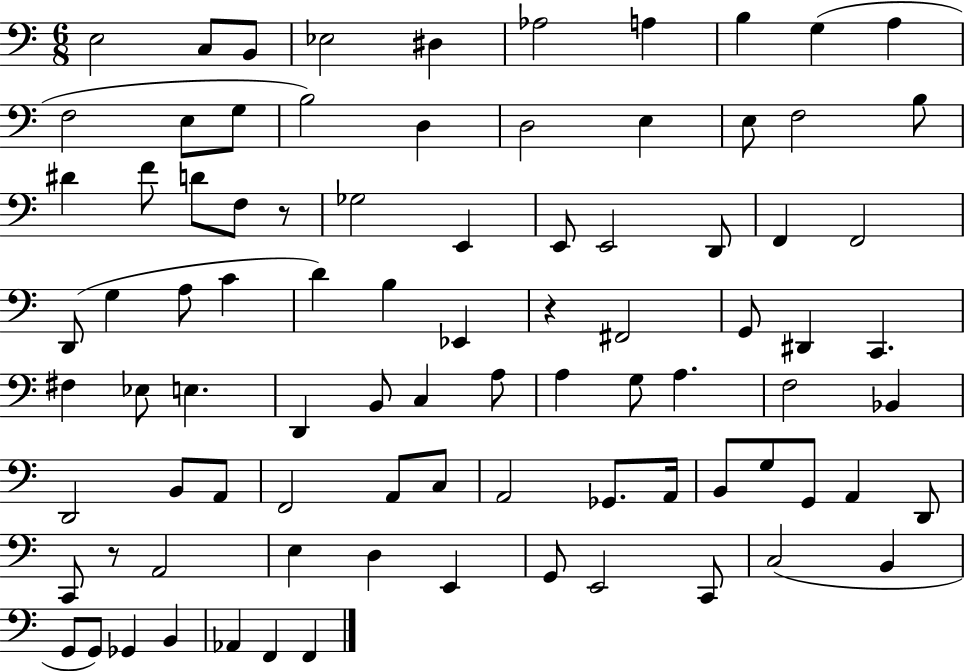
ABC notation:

X:1
T:
M:6/8
L:1/8
K:C clef=bass
E,4 C, B,, | _E,4 ^D,2 | _A,4 =A,2 | B,2 (G,2 A,2 |
F,4 E, G, | B,4) D,2 | D,4 E,2 | E, F,4 B, |
^D2 F =D F, z | _G,4 E,,2 | E,, E,,4 D,, | F,,2 F,,4 |
(D,, G,2 A, C2 | D2) B,2 _E,,2 | z2 ^F,,4 | G,, ^D,,2 C,,3 |
^F,2 _E, =E,3 | D,,2 B,, C,2 A, | A,2 G, A,3 | F,4 _B,,2 |
D,,4 B,, A,, | F,,4 A,, C, | A,,4 _G,,3/2 A,,/2 | B,, G, G,, A,,2 D,, |
C,, z A,,4 | E,2 D,2 E,,2 | G,, E,,4 C,, | (C,4 B,,2 |
G,, G,,) _G,,2 B,,2 | _A,,2 F,,2 F,,2 |]